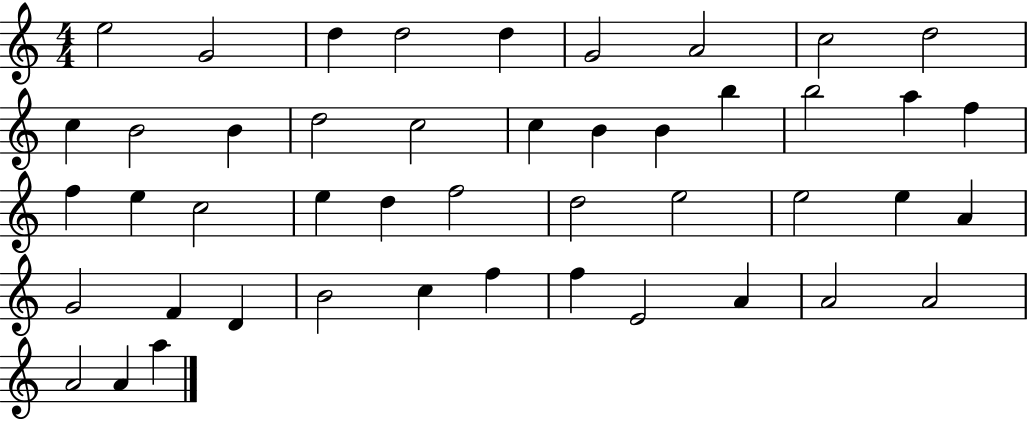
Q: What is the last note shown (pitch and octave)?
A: A5